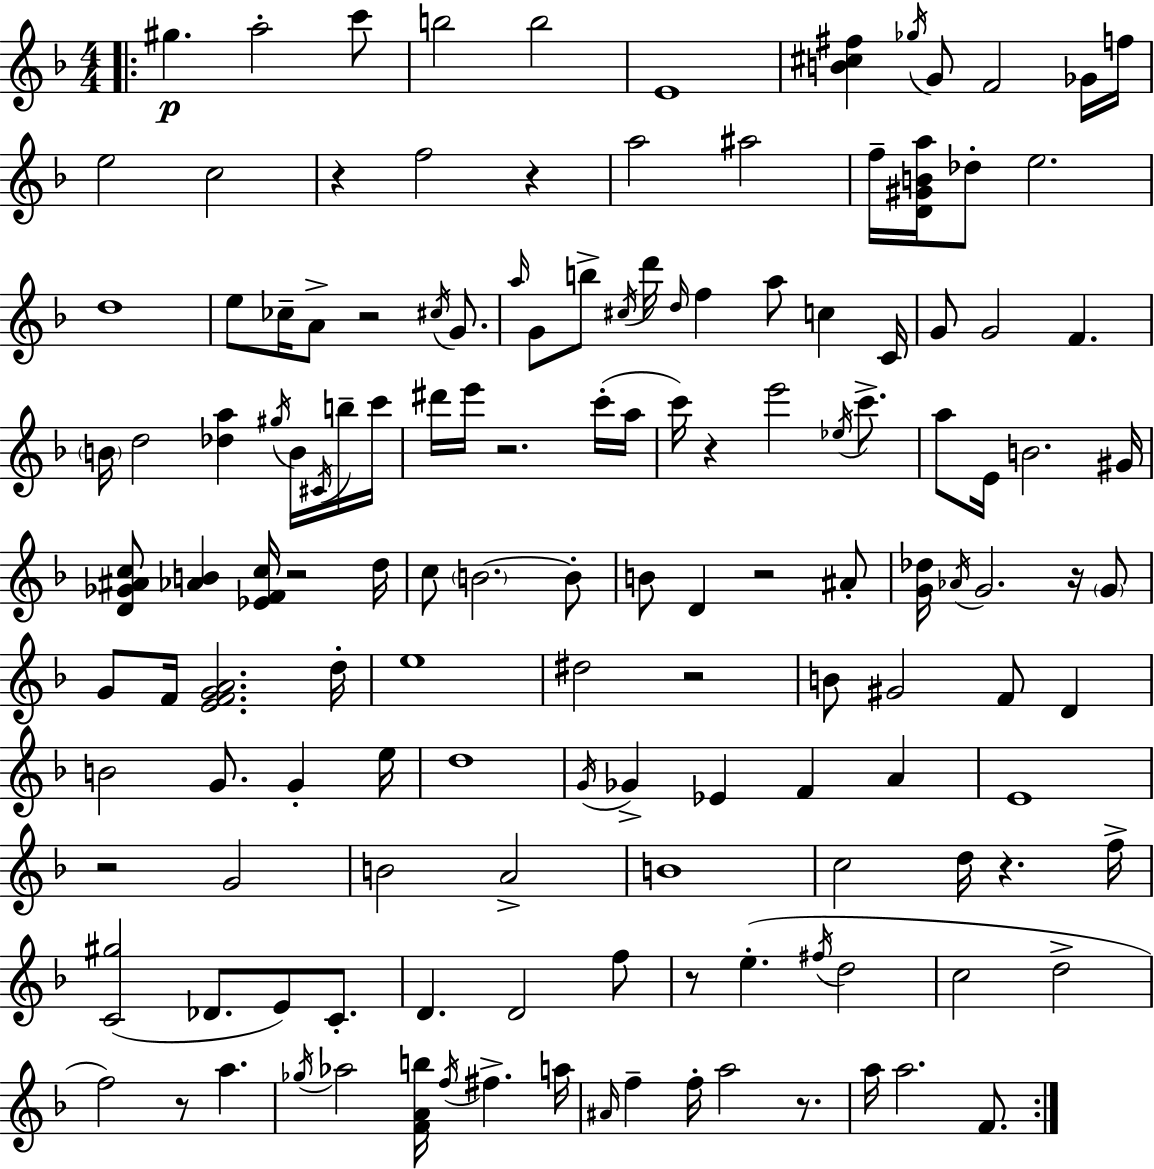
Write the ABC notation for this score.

X:1
T:
M:4/4
L:1/8
K:F
|: !p!^g3 .a4 c' | =b4 =b4 | E8 | [=B^c^f]2 {/_g/2} =G =F4 _G/2 =f/2 |
e4 c4 | z2 f4 z2 | a4 ^a4 | !tenuto!f/2 [D^G=Ba]/2 ._d e6 |
d8 | e !tenuto!_c/2 !accent!A z4 {/^c/2} G3/2 | {a/2} G !accent!=b {/^c/2} d'/2 {d/2} f2 a =c2 =C/2 | G G4 F3 |
=B/2 d4 [_da]2 {/^g/2} =B/2 {/^C/2} !tenuto!=b/2 =c'/2 | ^d'/2 e'/2 z6 (.c'/2 a/2 | c'/2) z2 e'4 {/_e/2} !accent!c'3/2 | a E/2 =B6 ^G/2 |
[D_G^Ac] [_A=B]2 [_EFc]/2 z4 d/2 | c =B6- .=B | =B D2 z4 .^A | [G_d]/2 {/_A/2} G6 z/2 G |
G F/2 [EFGA]6 .d/2 | e8 | ^d4 z4 | =B ^G4 F D2 |
=B4 G3/2 .G2 e/2 | d8 | {/G/2} !accent!_G2 _E2 F2 A2 | E8 |
z4 G4 | =B4 !accent!A4 | =B8 | c4 d/2 z3 !accent!f/2 |
([C^g]4 _D3/2 E) .C3/2 | D3 D4 f | z (.e3 {/^f/2} d4 | c4 !accent!d4 |
f4) z a3 | {/_g/2} _a4 [F=A=b]/2 {/f/2} !accent!^f3 =a/2 | {^A/2} !tenuto!f2 .f/2 =a4 z3/2 | a/2 a6 F3/2 :|